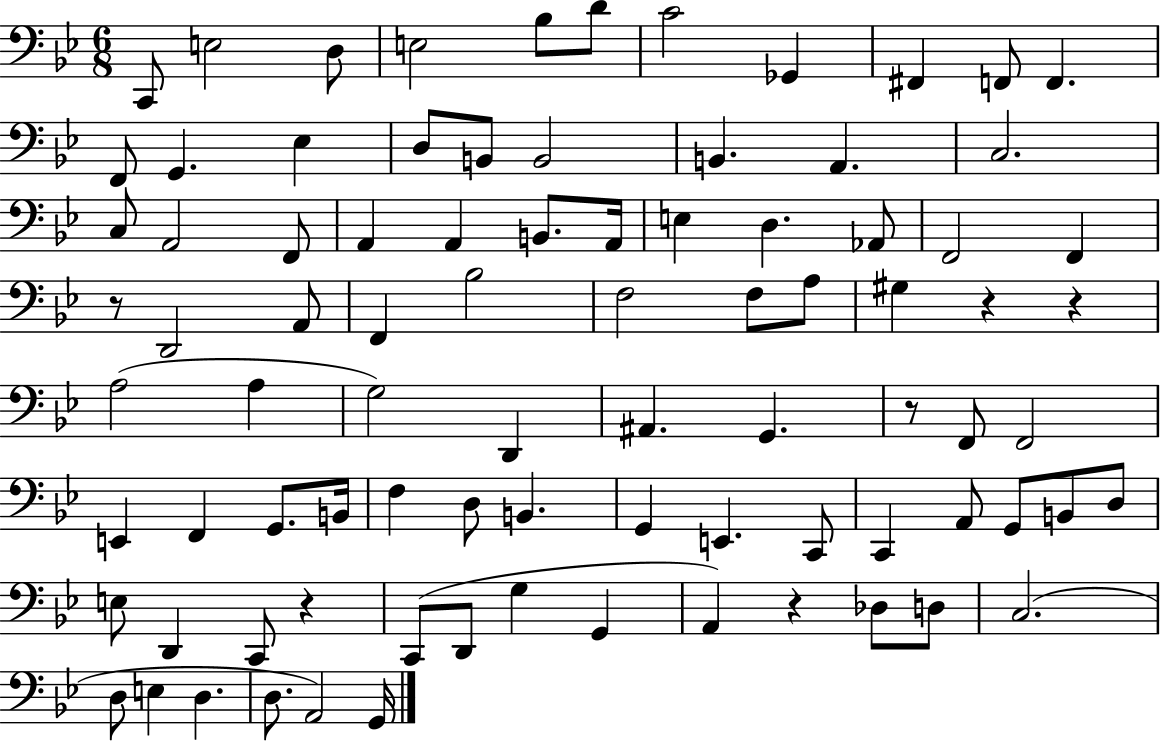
X:1
T:
M:6/8
L:1/8
K:Bb clef=bass
C,, =E,4 D, | =E,4 B, D | C4 _G,,2 | ^F,,2 =F,, =F,,3 |
F,, G,,3 E,2 | D, =B,, =B,,4 | =B,,3 A,,3 | C,6 |
C, A,,4 F,, | A,,2 A,,2 =B,,3/2 A,,/2 | =E,2 D,3 _A,, | F,,4 F,,2 |
z D,,4 A,, | F,,2 B,4 | F,4 F, A, | ^G,2 z2 z2 |
(A,4 A,2 | G,4) D,,2 | ^A,,3 G,,3 | z F,, F,,4 |
=E,,2 F,,2 G,,3/2 =B,,/2 | F,2 D, =B,,3 | G,,2 =E,,3 C,, | C,,2 A,, G,, =B,, D, |
=E, D,,2 C,, z2 | (C,, D,, G,2 G,,2 | A,,2) z2 _D, =D, | (C,6 |
D, =E,2 D,3 | D,3/2 A,,4) G,,/2 |]